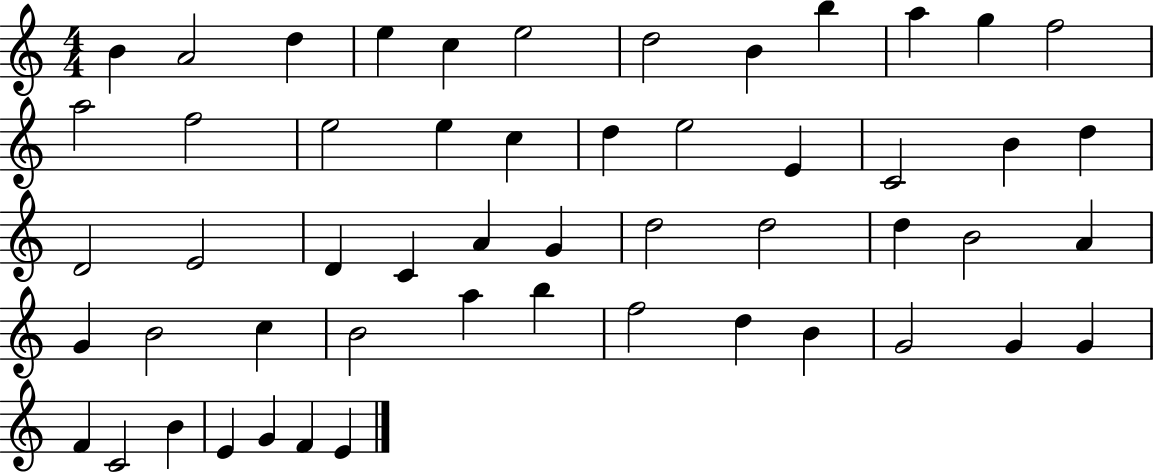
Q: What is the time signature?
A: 4/4